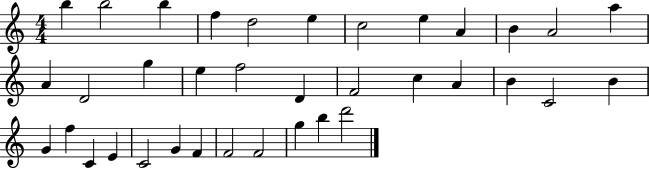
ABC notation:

X:1
T:
M:4/4
L:1/8
K:C
b2 b4 b2 | f2 d4 e2 | c4 e2 A2 | B2 A4 a2 |
A2 D4 g2 | e2 f4 D2 | F4 c2 A2 | B2 C4 B2 |
G2 f2 C2 E2 | C4 G2 F2 | F4 F4 | g2 b2 d'4 |]